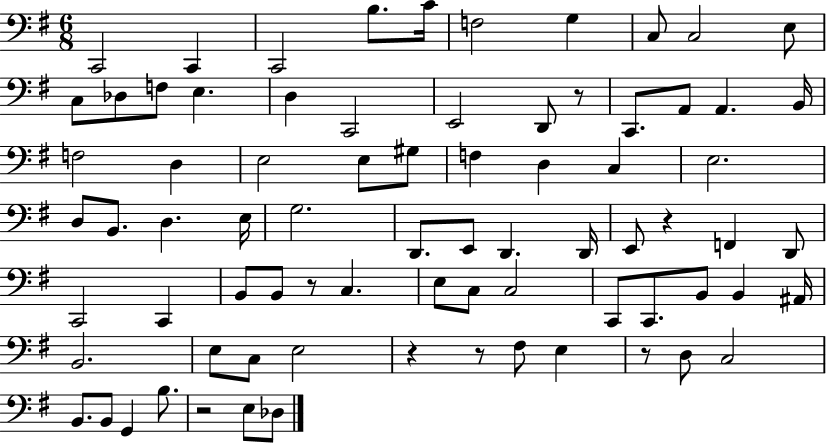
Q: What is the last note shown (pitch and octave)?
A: Db3